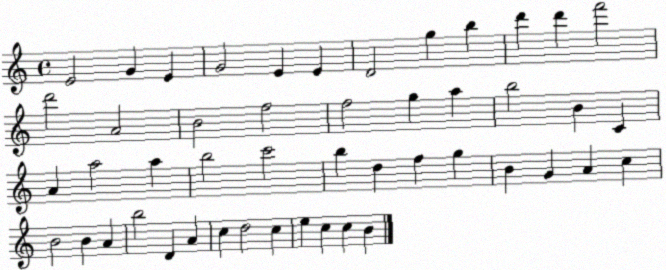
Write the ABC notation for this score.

X:1
T:
M:C
L:1/8
K:C
E4 G2 E2 | G4 E2 E2 | D4 g2 b2 | d'2 d'2 f'4 |
d'4 A4 | B4 f4 | f4 g2 a2 | b4 B2 C2 |
A2 a4 a2 | b4 c'4 | b2 d2 f2 g2 | B2 G2 A2 c2 |
B4 B2 A2 | b4 D2 A2 | c2 d4 c2 | e2 c2 c2 B2 |]